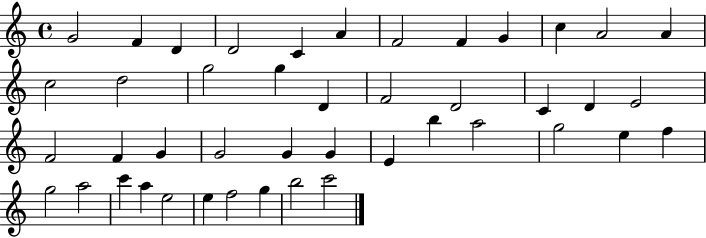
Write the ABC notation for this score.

X:1
T:
M:C
L:1/8
K:C
G4 F2 D2 | D4 C2 A2 | F4 F2 G2 | c2 A4 A2 |
c4 d4 | g4 g2 D2 | F4 D4 | C2 D2 E4 |
F4 F2 G2 | G4 G2 G2 | E2 b2 a4 | g4 e2 f2 |
g4 a4 | c'2 a2 e4 | e2 f4 g2 | b4 c'4 |]